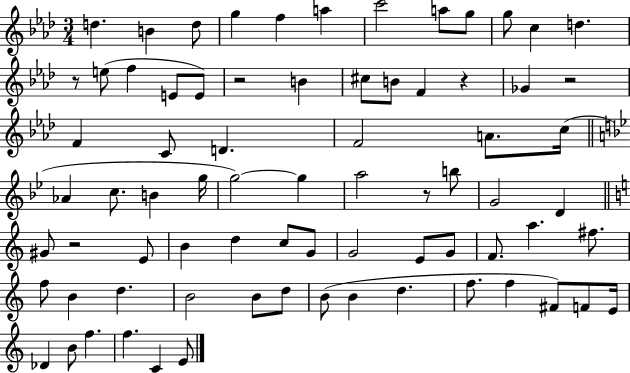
{
  \clef treble
  \numericTimeSignature
  \time 3/4
  \key aes \major
  d''4. b'4 d''8 | g''4 f''4 a''4 | c'''2 a''8 g''8 | g''8 c''4 d''4. | \break r8 e''8( f''4 e'8 e'8) | r2 b'4 | cis''8 b'8 f'4 r4 | ges'4 r2 | \break f'4 c'8 d'4. | f'2 a'8. c''16( | \bar "||" \break \key g \minor aes'4 c''8. b'4 g''16 | g''2~) g''4 | a''2 r8 b''8 | g'2 d'4 | \break \bar "||" \break \key a \minor gis'8 r2 e'8 | b'4 d''4 c''8 g'8 | g'2 e'8 g'8 | f'8. a''4. fis''8. | \break f''8 b'4 d''4. | b'2 b'8 d''8 | b'8( b'4 d''4. | f''8. f''4 fis'8) f'8 e'16 | \break des'4 b'8 f''4. | f''4. c'4 e'8 | \bar "|."
}